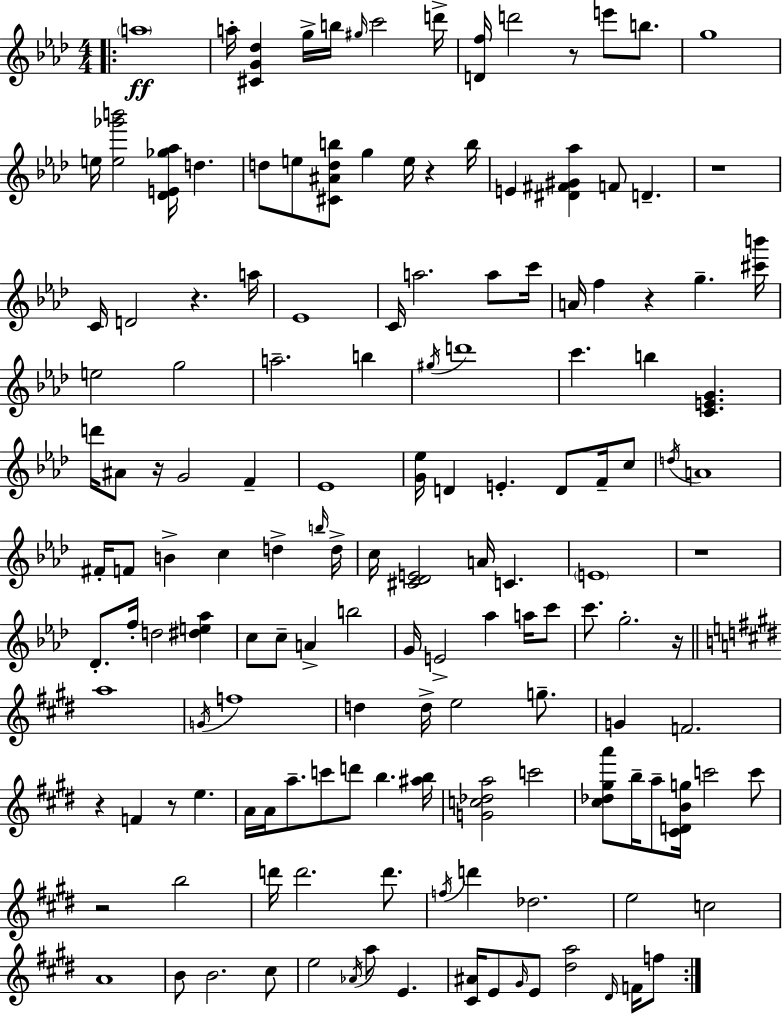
{
  \clef treble
  \numericTimeSignature
  \time 4/4
  \key f \minor
  \repeat volta 2 { \bar ".|:" \parenthesize a''1\ff | a''16-. <cis' g' des''>4 g''16-> b''16 \grace { gis''16 } c'''2 d'''16-> | <d' f''>16 d'''2 r8 e'''8 b''8. | g''1 | \break e''16 <e'' ges''' b'''>2 <des' e' ges'' aes''>16 d''4. | d''8 e''8 <cis' ais' d'' b''>8 g''4 e''16 r4 b''16 | e'4 <dis' fis' gis' aes''>4 f'8 d'4.-- | r1 | \break c'16 d'2 r4. a''16 | ees'1 | c'16 a''2. a''8 c'''16 | a'16 f''4 r4 g''4.-- <cis''' b'''>16 | \break e''2 g''2 | a''2.-- b''4 | \acciaccatura { gis''16 } d'''1 | c'''4. b''4 <c' e' g'>4. | \break d'''16 ais'8 r16 g'2 f'4-- | ees'1 | <g' ees''>16 d'4 e'4.-. d'8 f'16-- c''8 | \acciaccatura { d''16 } a'1 | \break fis'16-. f'8 b'4-> c''4 d''4-> \grace { b''16 } d''16-> | c''16 <cis' des' e'>2 a'16 c'4. | \parenthesize e'1 | r1 | \break des'8.-. f''16-. d''2 <dis'' e'' aes''>4 | c''8 c''8-- a'4-> b''2 | g'16 e'2-> aes''4 a''16 c'''8 | c'''8. g''2.-. r16 | \break \bar "||" \break \key e \major a''1 | \acciaccatura { g'16 } f''1 | d''4 d''16-> e''2 g''8.-- | g'4 f'2. | \break r4 f'4 r8 e''4. | a'16 a'16 a''8.-- c'''8 d'''8 b''4. <ais'' b''>16 | <g' c'' des'' a''>2 c'''2 | <cis'' des'' gis'' a'''>8 b''16-- a''8-- <cis' d' b' g''>16 c'''2 c'''8 | \break r2 b''2 | d'''16 d'''2. d'''8. | \acciaccatura { f''16 } d'''4 des''2. | e''2 c''2 | \break a'1 | b'8 b'2. cis''8 | e''2 \acciaccatura { aes'16 } a''8 e'4. | <cis' ais'>16 e'8 \grace { gis'16 } e'8 <dis'' a''>2 \grace { dis'16 } f'16 f''8 | \break }
}